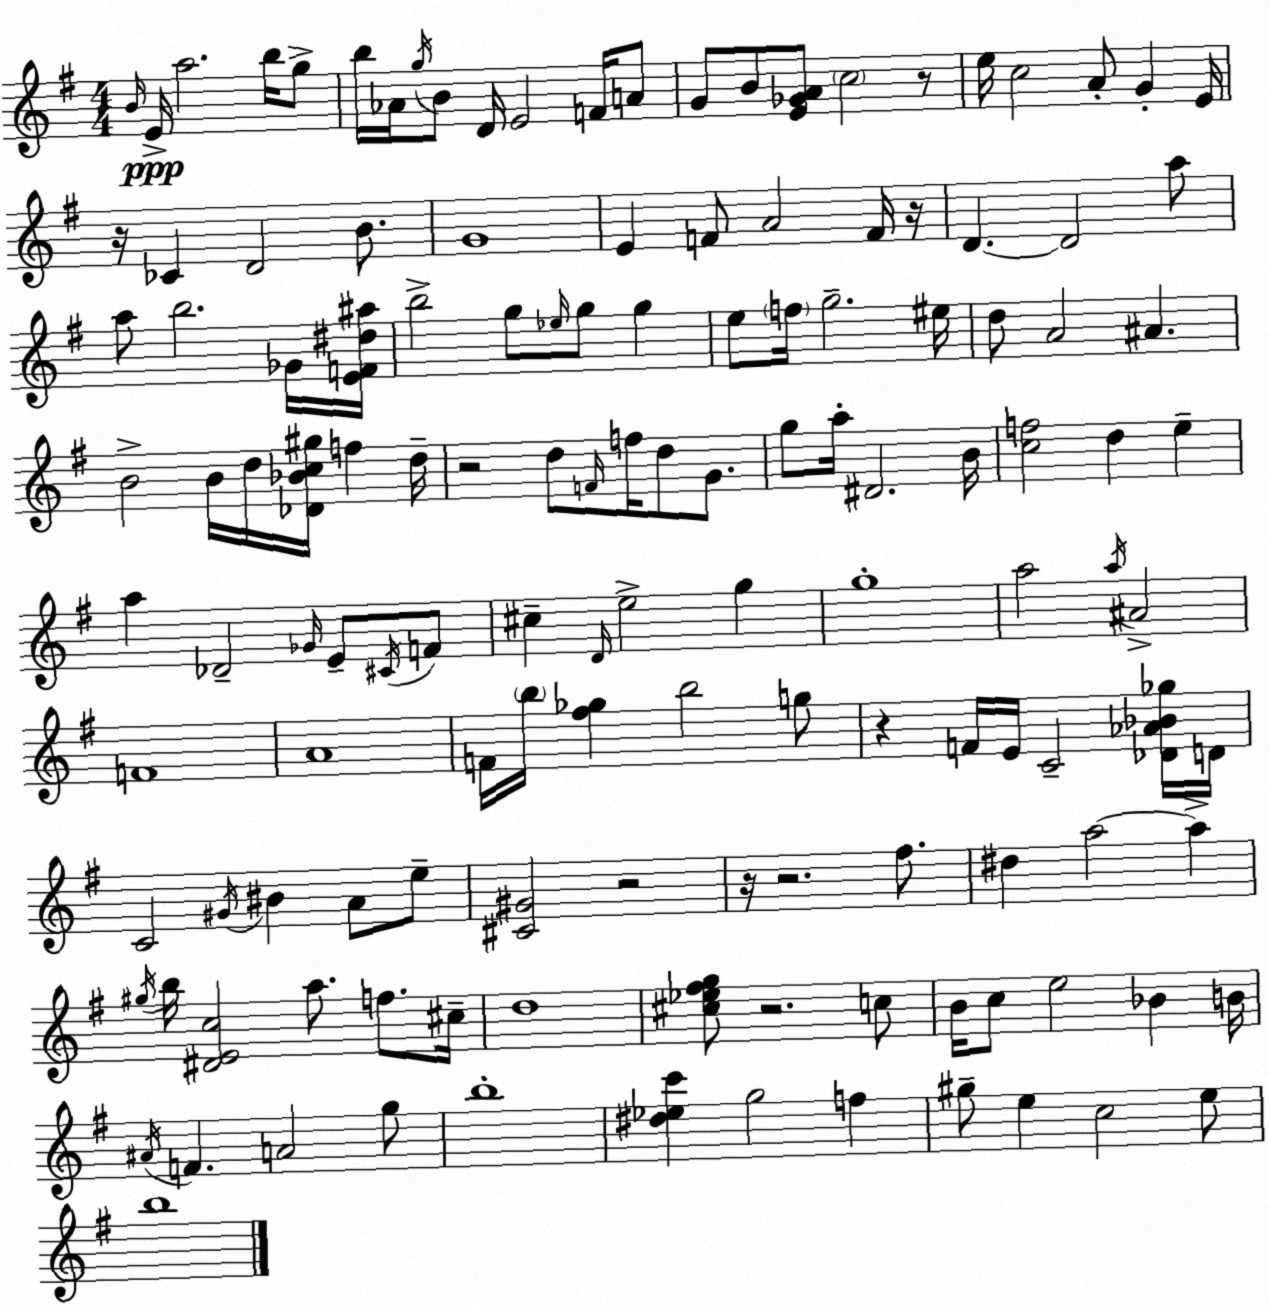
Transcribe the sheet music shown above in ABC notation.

X:1
T:
M:4/4
L:1/8
K:Em
{B/2} !ppp!!accent!E/2 a6 b/2 !accent!g | b/2 _A/2 {/g/2} B D/2 E4 =F/2 =A | G B [E_GA] c4 z | e/2 c4 .A .G2 E/2 |
z/2 _C2 D4 B3/2 | G8 | E2 =F A4 =F/2 z/2 | D3- D4 a |
a b6 _G/2 [E=F^d^a]/2 | !accent!b4 g {_e/2} g g2 | e =f/2 !tenuto!g6 ^e/2 | d A4 ^A3 |
!accent!B4 B/2 d/2 [_D_Bc^g]/2 =f2 !tenuto!=d/2 | z4 d {=F/2} =f/2 d G3/2 | g .a/2 ^D6 B/2 | [c=f]4 d2 !tenuto!e2 |
a2 !tenuto!_D4 {_G/2} !tenuto!E {/^C/2} =F | !tenuto!^c2 {D/2} !accent!e4 g2 | .g8 | a4 {/a/2} !accent!^A4 |
=F8 | A8 | =F/2 b/2 [^f_g]2 b4 =g | z2 =F/2 E/2 !tenuto!C4 [_D_A_B_g]/2 =D/2 |
C4 {/^G/2} ^B2 A !tenuto!e | [^C^G]4 z4 | z/2 z6 f3/2 | ^d2 a4- !accent!a2 |
{/^g/2} b/2 [^DEc]4 a3/2 =f3/2 !tenuto!^c/2 | d8 | [^c_efg] z6 =c | B/2 c e4 _B2 =B/2 |
{/^A/2} =F3 =A4 g | .b8 | [^d_ec']2 g4 =f2 | !tenuto!^g e2 c4 e |
b8 |]